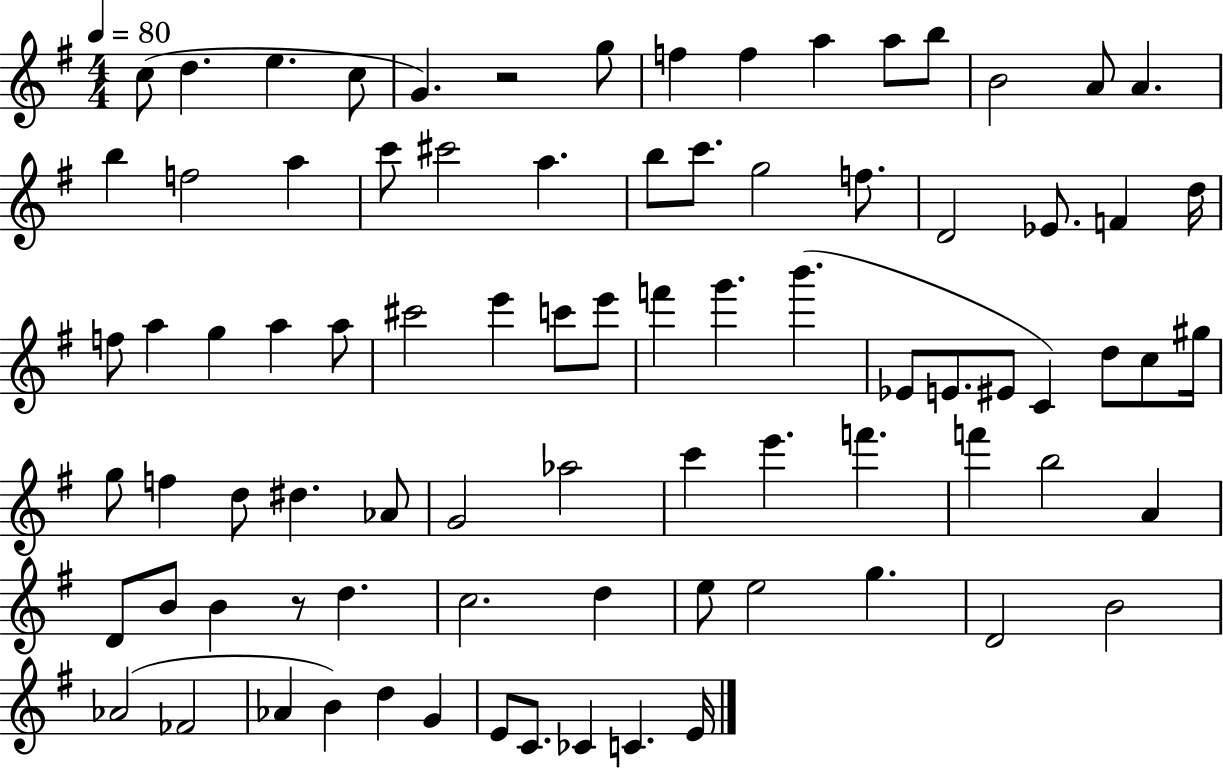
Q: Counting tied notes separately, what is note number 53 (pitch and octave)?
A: G4